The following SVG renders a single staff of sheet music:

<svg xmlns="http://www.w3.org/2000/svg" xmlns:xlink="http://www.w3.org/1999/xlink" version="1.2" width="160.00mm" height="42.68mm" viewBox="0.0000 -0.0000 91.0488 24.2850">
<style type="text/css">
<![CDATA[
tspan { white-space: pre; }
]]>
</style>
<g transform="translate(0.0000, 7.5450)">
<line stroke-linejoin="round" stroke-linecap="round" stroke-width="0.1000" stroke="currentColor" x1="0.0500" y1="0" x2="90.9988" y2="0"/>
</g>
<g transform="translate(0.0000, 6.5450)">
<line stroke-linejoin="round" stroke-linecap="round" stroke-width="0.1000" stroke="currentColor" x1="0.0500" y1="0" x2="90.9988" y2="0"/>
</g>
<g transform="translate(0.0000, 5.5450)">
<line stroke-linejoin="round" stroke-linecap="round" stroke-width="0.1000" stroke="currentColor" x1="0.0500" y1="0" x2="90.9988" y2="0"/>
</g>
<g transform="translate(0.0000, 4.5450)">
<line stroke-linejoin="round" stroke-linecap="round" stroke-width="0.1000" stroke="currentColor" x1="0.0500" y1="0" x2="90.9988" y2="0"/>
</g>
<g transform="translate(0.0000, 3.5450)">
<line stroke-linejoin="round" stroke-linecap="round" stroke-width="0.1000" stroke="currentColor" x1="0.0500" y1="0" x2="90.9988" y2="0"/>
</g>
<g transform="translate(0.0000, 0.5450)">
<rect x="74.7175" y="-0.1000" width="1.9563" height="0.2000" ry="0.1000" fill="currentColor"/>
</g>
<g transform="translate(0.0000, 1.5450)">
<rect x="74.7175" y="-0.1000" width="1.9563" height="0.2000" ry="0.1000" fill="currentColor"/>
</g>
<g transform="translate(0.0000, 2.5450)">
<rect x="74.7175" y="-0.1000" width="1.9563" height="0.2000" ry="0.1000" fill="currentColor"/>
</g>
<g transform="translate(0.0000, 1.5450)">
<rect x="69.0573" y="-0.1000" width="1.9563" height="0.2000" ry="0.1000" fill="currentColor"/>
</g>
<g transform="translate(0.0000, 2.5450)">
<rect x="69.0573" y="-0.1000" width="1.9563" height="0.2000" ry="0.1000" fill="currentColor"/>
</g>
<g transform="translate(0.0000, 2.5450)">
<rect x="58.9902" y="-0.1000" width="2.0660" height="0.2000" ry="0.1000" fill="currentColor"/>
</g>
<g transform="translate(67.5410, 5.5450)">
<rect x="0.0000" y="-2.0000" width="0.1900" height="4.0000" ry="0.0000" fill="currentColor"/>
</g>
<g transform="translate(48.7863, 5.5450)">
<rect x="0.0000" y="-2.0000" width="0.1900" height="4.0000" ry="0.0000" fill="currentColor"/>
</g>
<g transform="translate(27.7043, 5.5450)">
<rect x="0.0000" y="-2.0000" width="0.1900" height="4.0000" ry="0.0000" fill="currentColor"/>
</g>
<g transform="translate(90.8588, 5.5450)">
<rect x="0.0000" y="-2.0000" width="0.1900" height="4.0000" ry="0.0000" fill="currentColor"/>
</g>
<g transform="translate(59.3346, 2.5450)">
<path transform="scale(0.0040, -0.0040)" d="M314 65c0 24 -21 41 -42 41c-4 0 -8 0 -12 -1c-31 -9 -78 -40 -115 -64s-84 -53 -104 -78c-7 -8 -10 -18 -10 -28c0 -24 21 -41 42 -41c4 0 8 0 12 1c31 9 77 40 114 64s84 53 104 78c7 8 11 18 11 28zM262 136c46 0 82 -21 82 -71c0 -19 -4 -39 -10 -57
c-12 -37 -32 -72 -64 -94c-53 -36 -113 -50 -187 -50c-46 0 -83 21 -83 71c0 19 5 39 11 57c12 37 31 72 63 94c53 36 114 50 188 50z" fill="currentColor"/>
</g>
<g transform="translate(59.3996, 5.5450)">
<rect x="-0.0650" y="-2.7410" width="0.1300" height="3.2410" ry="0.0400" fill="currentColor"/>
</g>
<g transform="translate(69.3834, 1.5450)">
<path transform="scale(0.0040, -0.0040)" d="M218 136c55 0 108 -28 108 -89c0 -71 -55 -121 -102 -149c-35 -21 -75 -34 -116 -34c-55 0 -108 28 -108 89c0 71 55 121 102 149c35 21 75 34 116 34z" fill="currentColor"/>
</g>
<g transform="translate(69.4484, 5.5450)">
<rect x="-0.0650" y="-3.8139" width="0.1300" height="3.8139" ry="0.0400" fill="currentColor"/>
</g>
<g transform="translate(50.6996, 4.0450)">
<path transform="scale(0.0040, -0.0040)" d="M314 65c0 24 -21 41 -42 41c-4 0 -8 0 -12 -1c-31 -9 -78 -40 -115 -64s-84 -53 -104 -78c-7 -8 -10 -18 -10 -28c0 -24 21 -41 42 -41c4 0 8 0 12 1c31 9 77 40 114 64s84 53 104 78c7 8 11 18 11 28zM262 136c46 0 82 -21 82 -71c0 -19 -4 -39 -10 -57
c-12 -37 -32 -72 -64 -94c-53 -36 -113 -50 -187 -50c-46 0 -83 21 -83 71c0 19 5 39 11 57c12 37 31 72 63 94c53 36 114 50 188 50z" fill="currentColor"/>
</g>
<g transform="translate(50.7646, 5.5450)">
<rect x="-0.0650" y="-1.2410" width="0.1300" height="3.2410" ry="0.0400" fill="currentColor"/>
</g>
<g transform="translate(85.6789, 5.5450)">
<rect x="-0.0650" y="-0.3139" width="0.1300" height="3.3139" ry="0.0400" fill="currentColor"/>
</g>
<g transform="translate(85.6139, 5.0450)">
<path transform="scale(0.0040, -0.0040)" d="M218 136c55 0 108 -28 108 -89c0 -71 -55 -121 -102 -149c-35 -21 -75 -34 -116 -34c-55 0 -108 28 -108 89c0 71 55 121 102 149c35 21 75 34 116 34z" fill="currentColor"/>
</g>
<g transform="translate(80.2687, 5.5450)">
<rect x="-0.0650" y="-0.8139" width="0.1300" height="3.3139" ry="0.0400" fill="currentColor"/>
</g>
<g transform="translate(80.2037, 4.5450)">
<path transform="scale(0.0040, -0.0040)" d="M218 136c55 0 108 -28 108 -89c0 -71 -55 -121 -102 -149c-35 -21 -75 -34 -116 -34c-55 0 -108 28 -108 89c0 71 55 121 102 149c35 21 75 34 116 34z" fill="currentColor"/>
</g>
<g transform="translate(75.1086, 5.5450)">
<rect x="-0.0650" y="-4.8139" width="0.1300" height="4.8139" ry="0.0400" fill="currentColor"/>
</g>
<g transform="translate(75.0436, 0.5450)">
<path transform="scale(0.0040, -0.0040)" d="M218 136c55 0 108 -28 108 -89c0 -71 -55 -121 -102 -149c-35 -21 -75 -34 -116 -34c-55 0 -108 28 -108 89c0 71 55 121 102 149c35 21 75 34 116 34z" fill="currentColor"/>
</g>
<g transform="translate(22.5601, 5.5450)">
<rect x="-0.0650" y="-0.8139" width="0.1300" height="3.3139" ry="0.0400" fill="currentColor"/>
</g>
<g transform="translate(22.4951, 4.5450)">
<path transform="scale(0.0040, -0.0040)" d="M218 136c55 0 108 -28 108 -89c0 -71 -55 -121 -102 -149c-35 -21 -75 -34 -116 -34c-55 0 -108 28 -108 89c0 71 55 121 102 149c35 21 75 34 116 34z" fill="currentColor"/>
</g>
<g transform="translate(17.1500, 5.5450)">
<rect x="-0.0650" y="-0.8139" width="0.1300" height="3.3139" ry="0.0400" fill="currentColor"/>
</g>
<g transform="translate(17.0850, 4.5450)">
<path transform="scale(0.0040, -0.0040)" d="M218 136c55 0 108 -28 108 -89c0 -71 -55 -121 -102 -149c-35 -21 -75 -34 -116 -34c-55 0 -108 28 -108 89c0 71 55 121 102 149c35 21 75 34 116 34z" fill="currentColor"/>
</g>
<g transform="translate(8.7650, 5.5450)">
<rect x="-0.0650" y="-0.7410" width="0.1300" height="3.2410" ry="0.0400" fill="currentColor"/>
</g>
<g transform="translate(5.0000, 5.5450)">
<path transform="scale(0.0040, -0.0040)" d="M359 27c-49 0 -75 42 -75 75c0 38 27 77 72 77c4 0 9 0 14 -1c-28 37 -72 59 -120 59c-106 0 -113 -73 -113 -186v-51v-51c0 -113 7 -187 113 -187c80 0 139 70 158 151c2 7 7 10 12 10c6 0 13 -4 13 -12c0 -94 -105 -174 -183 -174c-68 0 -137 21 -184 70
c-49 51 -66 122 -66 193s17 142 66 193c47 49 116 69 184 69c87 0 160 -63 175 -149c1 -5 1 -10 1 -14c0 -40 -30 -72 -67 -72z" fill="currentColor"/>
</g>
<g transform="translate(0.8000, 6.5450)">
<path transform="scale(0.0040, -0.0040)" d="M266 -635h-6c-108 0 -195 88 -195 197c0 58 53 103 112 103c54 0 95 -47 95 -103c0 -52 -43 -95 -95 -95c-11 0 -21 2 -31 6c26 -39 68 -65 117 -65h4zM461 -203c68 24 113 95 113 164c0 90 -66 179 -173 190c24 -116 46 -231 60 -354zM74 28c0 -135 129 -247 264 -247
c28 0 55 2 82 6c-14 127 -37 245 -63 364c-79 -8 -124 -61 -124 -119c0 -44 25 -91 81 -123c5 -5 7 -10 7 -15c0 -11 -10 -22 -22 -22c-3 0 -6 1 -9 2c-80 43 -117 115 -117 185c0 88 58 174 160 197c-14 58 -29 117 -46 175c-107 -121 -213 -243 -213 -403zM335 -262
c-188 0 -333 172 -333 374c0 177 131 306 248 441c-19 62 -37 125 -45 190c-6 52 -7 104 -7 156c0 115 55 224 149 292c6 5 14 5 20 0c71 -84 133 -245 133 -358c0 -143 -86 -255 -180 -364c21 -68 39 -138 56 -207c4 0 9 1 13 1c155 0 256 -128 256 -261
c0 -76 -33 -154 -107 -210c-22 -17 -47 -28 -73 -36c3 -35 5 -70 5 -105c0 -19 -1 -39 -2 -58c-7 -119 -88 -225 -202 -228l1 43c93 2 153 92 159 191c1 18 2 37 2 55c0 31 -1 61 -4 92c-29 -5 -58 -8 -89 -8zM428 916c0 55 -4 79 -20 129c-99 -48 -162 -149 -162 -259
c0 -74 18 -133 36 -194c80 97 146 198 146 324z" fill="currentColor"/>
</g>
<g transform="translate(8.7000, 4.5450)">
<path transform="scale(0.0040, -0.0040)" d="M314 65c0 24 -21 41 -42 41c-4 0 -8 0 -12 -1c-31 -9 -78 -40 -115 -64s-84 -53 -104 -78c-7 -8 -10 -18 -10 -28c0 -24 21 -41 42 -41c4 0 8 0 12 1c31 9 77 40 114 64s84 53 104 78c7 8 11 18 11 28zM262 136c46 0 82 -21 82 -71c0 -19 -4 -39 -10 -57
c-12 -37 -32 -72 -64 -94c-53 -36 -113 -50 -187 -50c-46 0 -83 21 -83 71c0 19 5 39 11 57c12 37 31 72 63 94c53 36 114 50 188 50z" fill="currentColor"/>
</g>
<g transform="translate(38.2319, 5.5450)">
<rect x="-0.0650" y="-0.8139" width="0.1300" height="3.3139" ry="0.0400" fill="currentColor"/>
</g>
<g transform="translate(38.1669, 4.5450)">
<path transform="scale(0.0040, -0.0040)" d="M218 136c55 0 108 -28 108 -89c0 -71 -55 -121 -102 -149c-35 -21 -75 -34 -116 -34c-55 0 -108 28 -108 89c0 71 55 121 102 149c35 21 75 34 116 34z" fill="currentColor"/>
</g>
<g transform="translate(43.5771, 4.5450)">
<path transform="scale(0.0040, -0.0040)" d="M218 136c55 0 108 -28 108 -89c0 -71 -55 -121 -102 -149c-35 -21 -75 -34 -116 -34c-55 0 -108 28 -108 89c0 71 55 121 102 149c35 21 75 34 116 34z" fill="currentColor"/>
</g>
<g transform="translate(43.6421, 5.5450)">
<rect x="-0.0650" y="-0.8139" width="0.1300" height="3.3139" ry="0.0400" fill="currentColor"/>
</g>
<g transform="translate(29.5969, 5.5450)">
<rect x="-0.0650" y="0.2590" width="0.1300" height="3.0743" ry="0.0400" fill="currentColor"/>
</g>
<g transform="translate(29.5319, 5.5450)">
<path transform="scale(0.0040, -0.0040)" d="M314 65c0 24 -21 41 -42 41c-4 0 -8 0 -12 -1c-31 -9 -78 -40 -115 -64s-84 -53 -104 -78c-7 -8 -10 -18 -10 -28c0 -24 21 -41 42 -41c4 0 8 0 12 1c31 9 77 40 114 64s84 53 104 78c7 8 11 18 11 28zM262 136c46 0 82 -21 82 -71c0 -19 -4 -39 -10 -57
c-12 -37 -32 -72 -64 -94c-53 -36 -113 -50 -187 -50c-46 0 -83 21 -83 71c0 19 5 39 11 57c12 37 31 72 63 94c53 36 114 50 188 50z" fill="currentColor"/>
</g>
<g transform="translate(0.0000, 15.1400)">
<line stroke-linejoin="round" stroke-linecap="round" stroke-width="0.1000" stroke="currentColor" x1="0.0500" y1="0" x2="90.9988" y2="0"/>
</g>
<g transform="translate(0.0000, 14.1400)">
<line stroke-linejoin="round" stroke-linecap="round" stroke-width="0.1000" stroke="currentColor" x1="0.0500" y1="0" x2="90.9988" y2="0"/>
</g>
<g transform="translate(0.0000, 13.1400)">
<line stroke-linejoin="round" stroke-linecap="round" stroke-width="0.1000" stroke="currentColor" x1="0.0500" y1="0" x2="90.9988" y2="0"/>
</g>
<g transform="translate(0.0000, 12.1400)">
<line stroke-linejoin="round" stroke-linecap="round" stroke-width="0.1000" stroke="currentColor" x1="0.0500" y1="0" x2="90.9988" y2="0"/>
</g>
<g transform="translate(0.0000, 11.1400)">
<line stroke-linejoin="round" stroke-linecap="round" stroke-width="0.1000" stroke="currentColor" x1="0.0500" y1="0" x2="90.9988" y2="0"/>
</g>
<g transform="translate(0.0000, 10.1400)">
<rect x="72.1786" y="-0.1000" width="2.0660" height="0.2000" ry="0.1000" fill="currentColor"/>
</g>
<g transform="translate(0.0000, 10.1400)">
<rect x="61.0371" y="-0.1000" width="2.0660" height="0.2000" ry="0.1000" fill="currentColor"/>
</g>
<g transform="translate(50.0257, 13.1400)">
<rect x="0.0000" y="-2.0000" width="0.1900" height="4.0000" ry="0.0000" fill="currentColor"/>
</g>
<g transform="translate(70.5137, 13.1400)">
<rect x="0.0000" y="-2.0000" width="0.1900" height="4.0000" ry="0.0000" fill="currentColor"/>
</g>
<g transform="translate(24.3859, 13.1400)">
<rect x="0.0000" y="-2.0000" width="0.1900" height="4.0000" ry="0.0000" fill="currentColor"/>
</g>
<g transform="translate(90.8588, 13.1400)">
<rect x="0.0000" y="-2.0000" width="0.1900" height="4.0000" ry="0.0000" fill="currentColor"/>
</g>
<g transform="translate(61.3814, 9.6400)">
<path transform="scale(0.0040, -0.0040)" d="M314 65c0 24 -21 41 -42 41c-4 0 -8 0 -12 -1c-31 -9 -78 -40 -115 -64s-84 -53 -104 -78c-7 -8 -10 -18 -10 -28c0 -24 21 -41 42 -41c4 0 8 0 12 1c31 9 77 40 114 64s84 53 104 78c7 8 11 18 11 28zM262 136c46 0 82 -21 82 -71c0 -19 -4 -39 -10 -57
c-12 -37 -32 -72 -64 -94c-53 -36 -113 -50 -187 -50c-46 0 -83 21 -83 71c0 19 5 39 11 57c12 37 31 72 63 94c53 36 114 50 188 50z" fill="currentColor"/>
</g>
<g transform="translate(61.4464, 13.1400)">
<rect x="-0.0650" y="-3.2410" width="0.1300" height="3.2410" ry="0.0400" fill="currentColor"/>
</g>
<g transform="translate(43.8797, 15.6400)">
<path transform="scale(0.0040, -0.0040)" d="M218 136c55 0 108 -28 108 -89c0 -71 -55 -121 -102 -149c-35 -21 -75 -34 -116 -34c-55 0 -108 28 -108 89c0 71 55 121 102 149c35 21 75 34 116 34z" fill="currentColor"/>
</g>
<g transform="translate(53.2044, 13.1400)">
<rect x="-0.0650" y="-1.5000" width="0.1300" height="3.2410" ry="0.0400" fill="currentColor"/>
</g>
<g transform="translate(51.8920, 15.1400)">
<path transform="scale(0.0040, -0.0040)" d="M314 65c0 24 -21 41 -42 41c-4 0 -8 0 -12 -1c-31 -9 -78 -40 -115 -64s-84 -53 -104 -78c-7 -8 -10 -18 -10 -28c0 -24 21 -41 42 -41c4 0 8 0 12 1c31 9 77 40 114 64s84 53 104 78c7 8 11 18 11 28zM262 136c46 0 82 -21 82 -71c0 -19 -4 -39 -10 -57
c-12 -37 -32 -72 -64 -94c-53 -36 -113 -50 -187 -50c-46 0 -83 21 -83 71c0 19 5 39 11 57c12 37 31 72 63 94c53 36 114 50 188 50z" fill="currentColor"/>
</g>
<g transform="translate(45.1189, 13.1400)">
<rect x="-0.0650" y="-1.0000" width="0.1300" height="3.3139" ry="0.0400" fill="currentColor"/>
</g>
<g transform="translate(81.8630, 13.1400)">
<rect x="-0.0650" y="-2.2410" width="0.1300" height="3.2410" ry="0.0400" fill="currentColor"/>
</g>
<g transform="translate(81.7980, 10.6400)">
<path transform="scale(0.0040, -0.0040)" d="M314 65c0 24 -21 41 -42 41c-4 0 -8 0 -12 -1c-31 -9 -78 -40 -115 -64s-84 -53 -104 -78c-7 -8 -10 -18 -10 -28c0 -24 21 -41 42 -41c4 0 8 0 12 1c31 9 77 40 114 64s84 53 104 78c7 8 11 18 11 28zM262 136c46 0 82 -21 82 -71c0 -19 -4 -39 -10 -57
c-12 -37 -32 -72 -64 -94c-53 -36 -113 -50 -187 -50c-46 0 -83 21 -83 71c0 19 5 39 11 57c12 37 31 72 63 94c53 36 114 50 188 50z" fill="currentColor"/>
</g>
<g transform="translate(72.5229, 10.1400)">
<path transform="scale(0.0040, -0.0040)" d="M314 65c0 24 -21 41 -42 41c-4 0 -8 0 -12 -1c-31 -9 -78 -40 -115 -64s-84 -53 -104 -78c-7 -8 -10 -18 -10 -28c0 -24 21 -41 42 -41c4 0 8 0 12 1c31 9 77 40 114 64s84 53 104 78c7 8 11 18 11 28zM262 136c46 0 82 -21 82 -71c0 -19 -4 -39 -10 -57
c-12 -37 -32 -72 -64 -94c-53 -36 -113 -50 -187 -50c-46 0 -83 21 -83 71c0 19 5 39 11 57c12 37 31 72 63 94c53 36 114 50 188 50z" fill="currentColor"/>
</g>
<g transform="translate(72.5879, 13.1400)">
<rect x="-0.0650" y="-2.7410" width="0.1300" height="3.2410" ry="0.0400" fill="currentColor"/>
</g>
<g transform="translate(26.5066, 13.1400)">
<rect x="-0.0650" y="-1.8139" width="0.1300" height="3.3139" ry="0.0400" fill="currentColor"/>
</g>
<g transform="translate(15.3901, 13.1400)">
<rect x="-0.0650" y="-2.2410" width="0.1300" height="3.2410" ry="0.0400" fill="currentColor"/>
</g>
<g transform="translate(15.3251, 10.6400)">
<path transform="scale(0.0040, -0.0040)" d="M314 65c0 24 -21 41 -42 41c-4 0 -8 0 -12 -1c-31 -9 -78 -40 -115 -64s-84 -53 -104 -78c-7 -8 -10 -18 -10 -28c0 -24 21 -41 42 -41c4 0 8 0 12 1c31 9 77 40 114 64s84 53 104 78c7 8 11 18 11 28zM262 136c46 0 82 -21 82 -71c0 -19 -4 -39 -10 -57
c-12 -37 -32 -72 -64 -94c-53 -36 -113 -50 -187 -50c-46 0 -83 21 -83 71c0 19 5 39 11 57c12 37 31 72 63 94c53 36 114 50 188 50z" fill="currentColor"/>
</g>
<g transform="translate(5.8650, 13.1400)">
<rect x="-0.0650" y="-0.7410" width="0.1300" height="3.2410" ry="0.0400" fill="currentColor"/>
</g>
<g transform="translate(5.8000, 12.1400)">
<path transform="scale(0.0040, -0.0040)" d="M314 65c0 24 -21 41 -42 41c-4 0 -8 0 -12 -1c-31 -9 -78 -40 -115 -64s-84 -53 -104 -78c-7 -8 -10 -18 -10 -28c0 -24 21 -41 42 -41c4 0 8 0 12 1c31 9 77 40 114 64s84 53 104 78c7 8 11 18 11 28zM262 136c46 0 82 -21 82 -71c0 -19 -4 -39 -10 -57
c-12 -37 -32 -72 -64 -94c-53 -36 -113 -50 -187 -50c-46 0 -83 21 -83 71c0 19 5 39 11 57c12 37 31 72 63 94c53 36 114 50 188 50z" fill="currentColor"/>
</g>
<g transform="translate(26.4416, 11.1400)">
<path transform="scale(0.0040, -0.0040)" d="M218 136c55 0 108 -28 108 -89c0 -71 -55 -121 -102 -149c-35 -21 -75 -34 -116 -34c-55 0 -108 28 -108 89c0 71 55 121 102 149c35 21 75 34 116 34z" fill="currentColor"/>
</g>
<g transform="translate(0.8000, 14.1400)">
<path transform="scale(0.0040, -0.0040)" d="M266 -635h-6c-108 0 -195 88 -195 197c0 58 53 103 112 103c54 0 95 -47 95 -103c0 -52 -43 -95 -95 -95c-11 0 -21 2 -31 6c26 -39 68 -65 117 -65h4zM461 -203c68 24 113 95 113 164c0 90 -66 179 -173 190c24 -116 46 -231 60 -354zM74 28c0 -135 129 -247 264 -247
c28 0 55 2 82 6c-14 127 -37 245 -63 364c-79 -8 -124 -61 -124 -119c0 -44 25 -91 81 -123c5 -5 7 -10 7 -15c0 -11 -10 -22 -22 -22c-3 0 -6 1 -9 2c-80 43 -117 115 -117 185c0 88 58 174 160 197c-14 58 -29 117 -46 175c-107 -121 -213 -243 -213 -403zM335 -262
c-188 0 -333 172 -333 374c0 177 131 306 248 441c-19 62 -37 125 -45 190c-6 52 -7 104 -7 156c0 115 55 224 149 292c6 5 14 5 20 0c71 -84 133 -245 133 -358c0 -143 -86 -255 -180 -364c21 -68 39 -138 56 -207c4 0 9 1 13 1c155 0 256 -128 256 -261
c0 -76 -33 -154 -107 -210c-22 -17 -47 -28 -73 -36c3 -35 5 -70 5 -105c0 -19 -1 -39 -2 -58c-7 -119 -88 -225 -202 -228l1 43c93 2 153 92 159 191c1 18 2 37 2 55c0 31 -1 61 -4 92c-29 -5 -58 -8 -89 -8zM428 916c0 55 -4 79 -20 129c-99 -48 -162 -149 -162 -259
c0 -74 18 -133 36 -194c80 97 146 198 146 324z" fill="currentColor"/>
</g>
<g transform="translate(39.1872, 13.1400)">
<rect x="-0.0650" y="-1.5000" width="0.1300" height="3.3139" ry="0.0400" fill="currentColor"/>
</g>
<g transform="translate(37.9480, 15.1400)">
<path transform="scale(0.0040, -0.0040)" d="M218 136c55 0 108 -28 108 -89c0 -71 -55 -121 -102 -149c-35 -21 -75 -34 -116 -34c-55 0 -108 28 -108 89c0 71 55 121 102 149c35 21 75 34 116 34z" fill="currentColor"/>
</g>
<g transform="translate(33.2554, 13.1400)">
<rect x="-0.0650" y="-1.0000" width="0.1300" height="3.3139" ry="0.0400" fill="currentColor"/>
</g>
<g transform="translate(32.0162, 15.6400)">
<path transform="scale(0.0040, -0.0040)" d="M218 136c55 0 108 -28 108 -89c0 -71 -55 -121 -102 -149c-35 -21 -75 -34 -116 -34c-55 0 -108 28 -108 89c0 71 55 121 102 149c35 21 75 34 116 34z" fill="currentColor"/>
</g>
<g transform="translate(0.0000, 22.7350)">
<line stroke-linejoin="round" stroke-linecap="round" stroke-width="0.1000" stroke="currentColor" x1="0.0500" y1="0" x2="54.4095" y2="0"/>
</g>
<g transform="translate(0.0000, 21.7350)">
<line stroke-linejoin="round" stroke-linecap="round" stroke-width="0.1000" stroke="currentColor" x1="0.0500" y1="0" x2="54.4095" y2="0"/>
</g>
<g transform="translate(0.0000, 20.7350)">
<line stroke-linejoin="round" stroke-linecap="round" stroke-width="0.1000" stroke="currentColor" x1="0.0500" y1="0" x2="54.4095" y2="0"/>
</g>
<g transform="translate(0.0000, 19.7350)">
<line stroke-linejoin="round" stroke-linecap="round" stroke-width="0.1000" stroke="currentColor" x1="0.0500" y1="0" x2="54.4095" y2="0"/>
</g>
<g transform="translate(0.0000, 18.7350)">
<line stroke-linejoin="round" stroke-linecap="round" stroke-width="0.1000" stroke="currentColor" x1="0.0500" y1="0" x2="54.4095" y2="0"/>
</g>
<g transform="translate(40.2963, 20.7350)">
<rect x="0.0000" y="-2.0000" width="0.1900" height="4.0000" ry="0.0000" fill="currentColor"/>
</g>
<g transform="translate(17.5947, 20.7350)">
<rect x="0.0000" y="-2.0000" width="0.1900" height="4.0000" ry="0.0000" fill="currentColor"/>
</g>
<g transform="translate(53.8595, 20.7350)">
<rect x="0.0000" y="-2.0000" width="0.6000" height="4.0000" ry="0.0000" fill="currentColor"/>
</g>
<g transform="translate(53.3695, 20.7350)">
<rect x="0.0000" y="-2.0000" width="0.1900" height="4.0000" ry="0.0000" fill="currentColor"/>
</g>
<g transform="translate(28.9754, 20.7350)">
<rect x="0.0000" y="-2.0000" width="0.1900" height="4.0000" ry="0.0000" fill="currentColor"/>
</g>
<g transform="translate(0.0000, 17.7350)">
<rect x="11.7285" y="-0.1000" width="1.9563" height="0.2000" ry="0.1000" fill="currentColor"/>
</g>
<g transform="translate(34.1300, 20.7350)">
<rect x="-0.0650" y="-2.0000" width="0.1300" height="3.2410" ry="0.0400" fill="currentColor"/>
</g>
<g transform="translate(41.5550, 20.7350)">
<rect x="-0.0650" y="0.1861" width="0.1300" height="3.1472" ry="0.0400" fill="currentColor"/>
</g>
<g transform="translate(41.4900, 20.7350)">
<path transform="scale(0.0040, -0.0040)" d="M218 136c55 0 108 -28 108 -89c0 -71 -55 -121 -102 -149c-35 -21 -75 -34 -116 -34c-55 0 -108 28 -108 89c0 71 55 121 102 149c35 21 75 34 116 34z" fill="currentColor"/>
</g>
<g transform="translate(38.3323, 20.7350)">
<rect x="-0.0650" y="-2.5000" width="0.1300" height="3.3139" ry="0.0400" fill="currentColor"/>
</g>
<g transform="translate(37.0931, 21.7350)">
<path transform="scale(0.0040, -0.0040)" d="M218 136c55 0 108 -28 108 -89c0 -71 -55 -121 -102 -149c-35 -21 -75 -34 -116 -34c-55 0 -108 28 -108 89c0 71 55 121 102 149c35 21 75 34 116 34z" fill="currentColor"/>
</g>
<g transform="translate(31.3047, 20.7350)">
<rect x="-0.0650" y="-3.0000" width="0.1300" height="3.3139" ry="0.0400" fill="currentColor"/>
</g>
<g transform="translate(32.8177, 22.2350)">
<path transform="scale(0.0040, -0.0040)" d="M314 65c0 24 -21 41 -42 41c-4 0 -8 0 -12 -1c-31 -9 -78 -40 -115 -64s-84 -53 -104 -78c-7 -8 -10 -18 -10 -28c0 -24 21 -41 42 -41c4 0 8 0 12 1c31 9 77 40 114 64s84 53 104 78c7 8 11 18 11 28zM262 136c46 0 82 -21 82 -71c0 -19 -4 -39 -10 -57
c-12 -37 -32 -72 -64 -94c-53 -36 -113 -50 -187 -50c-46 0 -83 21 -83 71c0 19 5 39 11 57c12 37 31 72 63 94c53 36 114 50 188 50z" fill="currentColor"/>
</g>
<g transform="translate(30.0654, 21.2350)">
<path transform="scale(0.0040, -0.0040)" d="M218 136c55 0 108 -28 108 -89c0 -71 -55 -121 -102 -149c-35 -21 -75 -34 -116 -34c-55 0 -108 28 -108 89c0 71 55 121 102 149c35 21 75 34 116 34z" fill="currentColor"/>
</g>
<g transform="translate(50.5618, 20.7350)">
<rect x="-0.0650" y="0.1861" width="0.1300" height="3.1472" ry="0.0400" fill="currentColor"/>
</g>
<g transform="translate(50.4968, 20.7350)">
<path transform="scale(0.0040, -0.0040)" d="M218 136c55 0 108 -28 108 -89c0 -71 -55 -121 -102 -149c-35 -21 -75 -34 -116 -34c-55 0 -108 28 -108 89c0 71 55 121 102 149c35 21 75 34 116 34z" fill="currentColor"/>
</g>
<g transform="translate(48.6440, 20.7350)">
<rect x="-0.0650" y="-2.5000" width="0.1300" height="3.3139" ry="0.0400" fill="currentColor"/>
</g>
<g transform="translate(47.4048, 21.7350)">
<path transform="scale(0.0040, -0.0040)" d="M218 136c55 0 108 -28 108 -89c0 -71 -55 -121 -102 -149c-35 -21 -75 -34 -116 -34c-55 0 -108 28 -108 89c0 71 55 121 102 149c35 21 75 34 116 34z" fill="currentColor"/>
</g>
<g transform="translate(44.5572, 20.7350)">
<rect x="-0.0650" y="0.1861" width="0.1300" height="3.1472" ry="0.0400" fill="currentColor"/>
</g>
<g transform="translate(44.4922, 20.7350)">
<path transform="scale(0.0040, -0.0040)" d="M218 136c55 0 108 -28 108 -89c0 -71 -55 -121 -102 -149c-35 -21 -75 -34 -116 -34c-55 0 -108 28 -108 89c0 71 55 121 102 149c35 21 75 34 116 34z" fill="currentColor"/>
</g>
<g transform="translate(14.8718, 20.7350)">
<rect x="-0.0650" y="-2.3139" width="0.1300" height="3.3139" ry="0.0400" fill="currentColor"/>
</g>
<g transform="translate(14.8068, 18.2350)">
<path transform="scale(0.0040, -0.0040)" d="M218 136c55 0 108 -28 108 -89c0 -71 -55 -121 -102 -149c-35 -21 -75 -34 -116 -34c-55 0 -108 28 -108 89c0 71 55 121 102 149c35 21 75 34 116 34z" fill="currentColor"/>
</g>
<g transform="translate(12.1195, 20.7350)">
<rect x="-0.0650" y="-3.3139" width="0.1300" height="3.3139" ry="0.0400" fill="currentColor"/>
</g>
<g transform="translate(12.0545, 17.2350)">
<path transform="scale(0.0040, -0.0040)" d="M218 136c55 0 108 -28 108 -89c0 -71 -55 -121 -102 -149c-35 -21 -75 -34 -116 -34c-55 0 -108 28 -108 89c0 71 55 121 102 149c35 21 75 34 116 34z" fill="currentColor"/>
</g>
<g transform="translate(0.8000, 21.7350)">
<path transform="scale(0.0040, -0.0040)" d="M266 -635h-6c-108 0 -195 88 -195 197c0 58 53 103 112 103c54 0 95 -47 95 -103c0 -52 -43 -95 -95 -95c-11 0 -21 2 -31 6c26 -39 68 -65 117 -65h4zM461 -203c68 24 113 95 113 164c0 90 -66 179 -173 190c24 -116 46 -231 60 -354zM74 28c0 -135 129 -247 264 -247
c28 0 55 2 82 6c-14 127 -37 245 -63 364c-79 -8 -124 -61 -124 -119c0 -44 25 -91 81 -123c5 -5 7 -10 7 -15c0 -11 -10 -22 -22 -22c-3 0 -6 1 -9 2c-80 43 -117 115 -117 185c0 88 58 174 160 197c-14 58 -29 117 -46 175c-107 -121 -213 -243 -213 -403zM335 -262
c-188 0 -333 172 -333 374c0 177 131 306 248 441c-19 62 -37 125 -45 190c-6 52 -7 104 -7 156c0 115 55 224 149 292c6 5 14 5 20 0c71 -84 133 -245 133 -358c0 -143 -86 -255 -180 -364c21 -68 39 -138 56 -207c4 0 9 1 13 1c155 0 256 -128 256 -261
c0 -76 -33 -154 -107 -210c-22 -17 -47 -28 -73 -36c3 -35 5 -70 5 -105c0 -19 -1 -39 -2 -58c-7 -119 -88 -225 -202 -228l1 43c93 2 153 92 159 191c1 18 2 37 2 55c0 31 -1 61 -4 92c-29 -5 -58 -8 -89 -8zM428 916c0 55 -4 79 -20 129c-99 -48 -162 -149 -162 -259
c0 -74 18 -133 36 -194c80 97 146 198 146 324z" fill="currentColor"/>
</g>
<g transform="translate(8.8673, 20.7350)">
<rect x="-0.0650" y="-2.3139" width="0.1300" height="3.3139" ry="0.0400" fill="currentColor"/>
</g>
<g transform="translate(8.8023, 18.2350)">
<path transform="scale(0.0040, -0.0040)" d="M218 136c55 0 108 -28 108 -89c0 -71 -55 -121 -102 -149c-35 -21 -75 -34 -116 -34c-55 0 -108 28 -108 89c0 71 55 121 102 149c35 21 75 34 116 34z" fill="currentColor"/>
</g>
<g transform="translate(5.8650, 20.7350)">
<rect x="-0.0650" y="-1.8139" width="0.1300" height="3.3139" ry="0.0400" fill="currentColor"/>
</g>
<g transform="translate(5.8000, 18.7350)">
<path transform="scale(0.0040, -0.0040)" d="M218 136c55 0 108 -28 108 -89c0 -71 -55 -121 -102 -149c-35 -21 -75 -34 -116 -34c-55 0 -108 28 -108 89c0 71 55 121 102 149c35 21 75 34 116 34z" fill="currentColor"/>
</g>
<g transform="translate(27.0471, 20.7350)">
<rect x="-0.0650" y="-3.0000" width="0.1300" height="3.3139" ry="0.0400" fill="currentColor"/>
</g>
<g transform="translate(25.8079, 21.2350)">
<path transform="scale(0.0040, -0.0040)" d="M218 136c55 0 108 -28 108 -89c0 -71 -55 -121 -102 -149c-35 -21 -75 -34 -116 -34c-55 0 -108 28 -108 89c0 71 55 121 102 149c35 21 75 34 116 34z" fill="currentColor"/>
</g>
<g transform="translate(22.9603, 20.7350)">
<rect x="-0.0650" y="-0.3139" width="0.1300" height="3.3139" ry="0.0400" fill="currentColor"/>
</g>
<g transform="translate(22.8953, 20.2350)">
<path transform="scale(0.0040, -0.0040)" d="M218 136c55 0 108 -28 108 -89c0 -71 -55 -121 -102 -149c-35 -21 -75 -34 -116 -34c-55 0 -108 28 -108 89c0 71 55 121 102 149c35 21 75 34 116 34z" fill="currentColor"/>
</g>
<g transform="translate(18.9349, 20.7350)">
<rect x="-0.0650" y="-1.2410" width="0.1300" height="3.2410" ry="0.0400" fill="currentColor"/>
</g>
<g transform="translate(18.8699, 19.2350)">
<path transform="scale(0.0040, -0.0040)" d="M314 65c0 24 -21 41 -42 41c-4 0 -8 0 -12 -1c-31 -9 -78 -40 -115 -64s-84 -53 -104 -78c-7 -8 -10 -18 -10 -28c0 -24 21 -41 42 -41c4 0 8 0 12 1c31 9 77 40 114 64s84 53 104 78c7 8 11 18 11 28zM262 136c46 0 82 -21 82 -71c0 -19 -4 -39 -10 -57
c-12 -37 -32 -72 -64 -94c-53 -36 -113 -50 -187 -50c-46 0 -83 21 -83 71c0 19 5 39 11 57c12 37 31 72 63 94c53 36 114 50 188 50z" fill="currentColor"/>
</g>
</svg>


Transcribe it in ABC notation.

X:1
T:
M:C
L:1/8
K:C
d4 d2 d2 | B4 d2 d2 | e4 a4 | c'2 e'2 d2 c2 |
d4 g4 | f2 D2 E2 D2 | E4 b4 | a4 g4 |
f2 g2 b2 g2 | e4 c2 A2 | A2 F4 G2 | B2 B2 G2 B2 |]